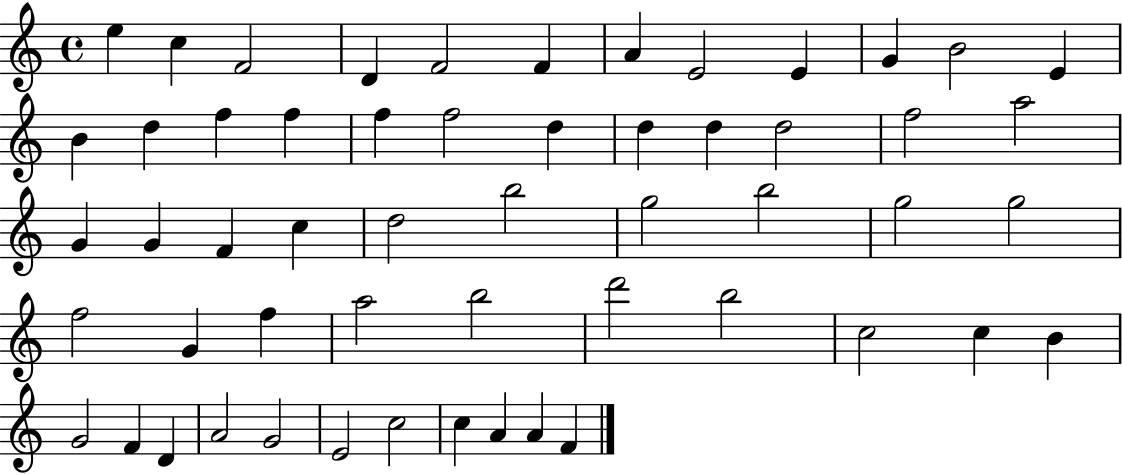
E5/q C5/q F4/h D4/q F4/h F4/q A4/q E4/h E4/q G4/q B4/h E4/q B4/q D5/q F5/q F5/q F5/q F5/h D5/q D5/q D5/q D5/h F5/h A5/h G4/q G4/q F4/q C5/q D5/h B5/h G5/h B5/h G5/h G5/h F5/h G4/q F5/q A5/h B5/h D6/h B5/h C5/h C5/q B4/q G4/h F4/q D4/q A4/h G4/h E4/h C5/h C5/q A4/q A4/q F4/q